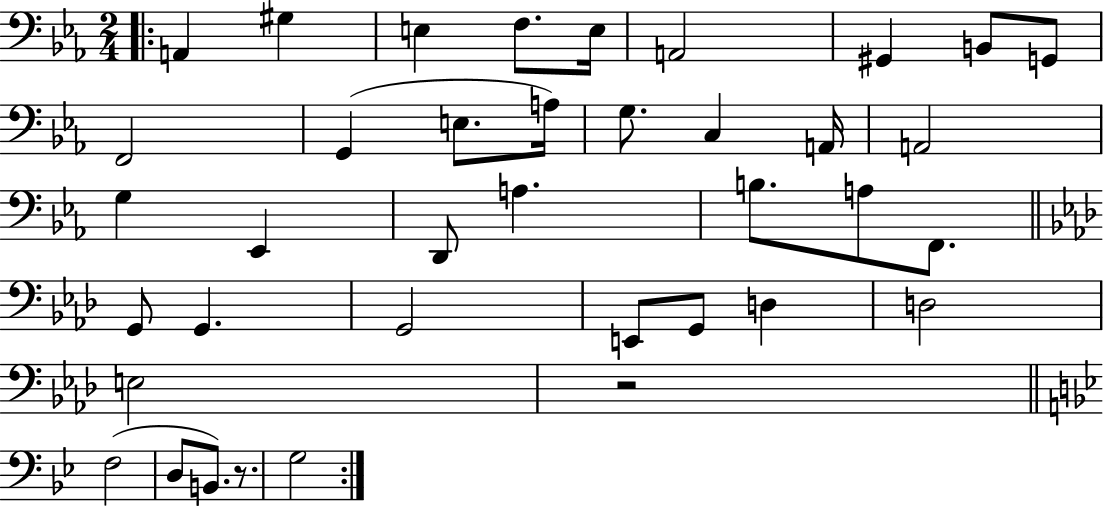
X:1
T:
M:2/4
L:1/8
K:Eb clef=bass
|: =A,,2 ^G,2 | =E,2 F,3/2 =E,/2 | =A,,4 | ^G,,2 =B,, =G,, |
F,,4 | (G,,2 =E,3/2 =A,/2) | G,3/2 C,2 =A,,/2 | =A,,4 |
G,2 E,,2 | D,, =A,3 | =B,3/2 =A, F,,3/2 ||
K:Ab clef=bass
G,, G,,3 | G,,4 | =E,, G,, =D,2 | =D,4 |
=E,4 | z4 ||
K:Gm clef=bass
(F,4 | D, =B,,3/2) z3/2 | G,4 :|